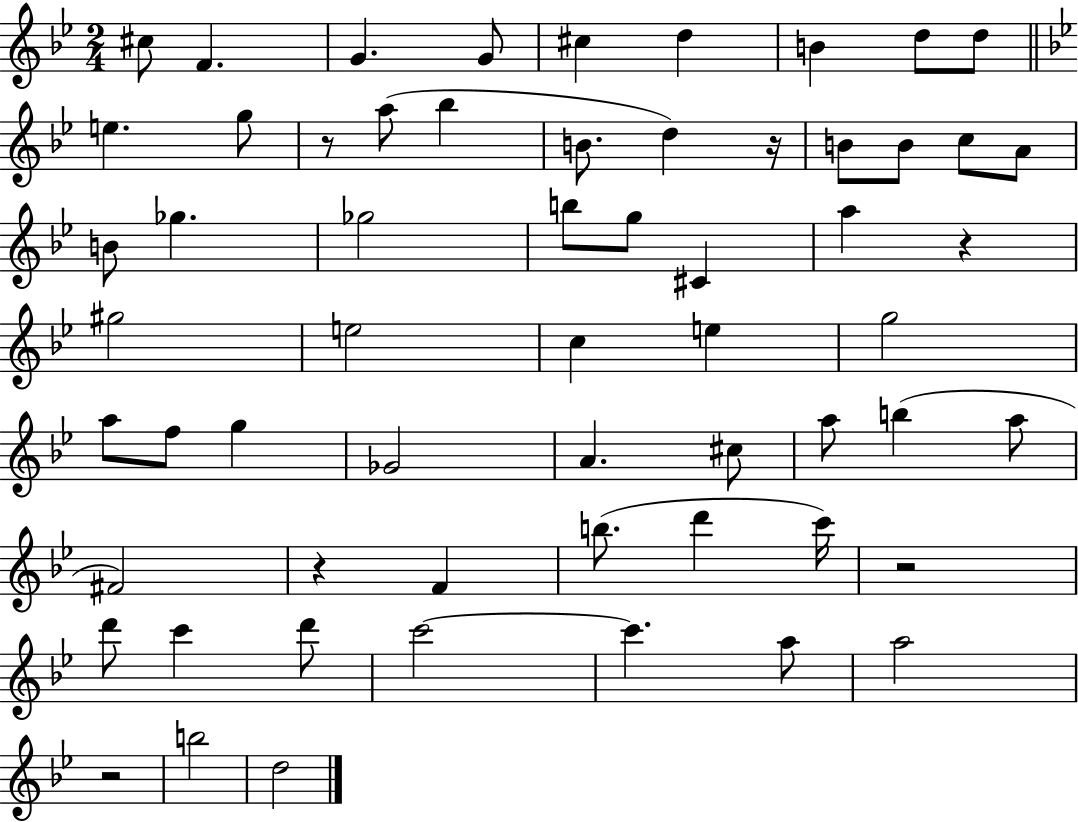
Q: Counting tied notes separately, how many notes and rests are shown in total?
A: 60